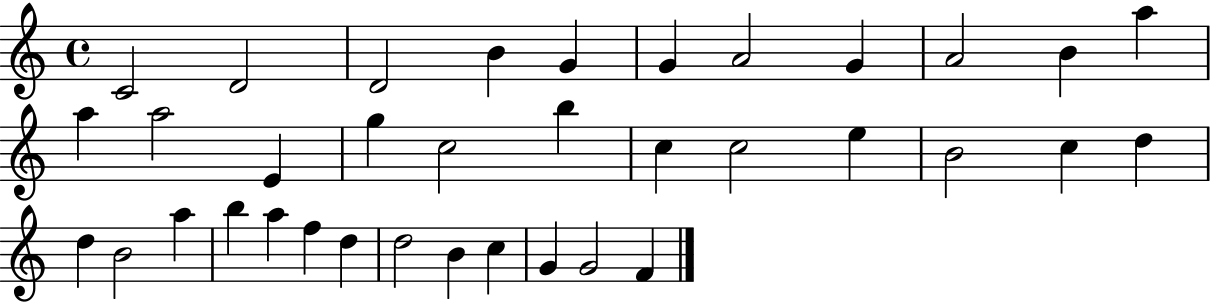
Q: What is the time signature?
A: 4/4